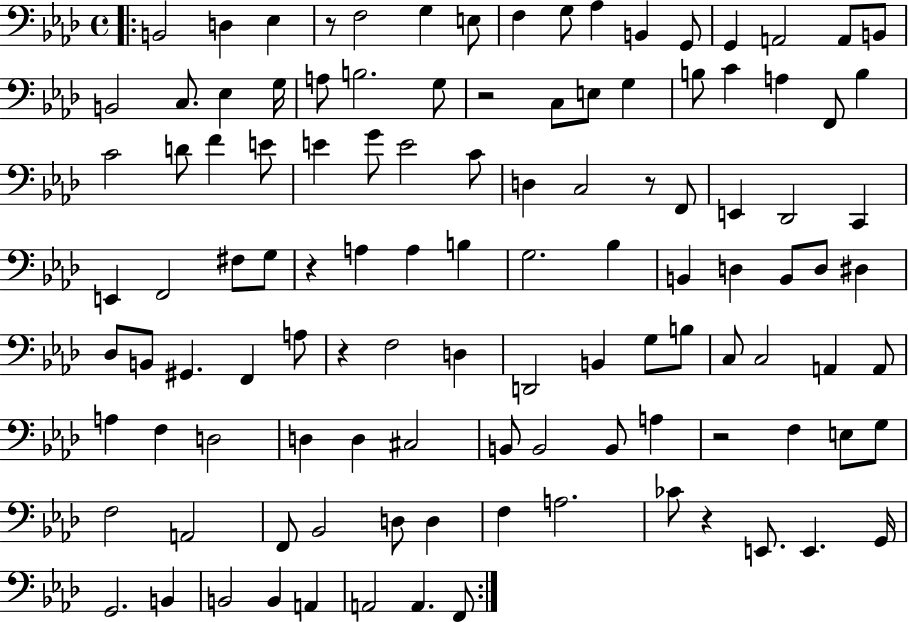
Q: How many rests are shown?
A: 7